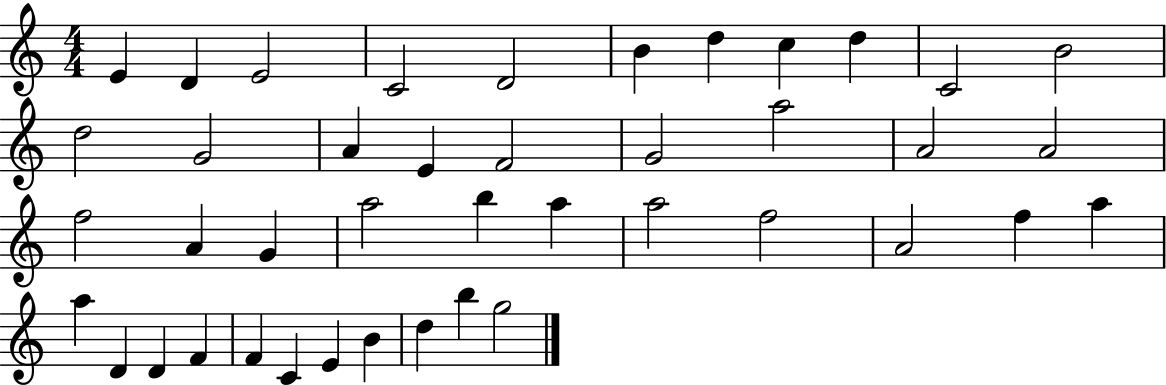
E4/q D4/q E4/h C4/h D4/h B4/q D5/q C5/q D5/q C4/h B4/h D5/h G4/h A4/q E4/q F4/h G4/h A5/h A4/h A4/h F5/h A4/q G4/q A5/h B5/q A5/q A5/h F5/h A4/h F5/q A5/q A5/q D4/q D4/q F4/q F4/q C4/q E4/q B4/q D5/q B5/q G5/h